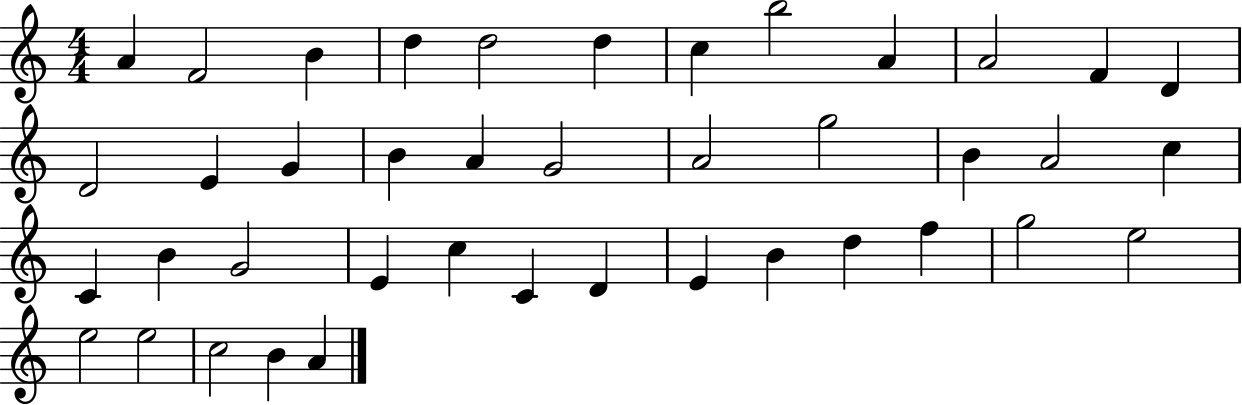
X:1
T:
M:4/4
L:1/8
K:C
A2 F4 B2 | d2 d4 d2 | c2 b4 A2 | A4 F2 D2 |
D4 E2 G2 | B2 A2 G4 | A4 g4 | B2 A4 c2 |
C2 B2 G4 | E2 c2 C2 D2 | E2 B2 d2 f2 | g4 e4 |
e4 e4 | c4 B2 A2 |]